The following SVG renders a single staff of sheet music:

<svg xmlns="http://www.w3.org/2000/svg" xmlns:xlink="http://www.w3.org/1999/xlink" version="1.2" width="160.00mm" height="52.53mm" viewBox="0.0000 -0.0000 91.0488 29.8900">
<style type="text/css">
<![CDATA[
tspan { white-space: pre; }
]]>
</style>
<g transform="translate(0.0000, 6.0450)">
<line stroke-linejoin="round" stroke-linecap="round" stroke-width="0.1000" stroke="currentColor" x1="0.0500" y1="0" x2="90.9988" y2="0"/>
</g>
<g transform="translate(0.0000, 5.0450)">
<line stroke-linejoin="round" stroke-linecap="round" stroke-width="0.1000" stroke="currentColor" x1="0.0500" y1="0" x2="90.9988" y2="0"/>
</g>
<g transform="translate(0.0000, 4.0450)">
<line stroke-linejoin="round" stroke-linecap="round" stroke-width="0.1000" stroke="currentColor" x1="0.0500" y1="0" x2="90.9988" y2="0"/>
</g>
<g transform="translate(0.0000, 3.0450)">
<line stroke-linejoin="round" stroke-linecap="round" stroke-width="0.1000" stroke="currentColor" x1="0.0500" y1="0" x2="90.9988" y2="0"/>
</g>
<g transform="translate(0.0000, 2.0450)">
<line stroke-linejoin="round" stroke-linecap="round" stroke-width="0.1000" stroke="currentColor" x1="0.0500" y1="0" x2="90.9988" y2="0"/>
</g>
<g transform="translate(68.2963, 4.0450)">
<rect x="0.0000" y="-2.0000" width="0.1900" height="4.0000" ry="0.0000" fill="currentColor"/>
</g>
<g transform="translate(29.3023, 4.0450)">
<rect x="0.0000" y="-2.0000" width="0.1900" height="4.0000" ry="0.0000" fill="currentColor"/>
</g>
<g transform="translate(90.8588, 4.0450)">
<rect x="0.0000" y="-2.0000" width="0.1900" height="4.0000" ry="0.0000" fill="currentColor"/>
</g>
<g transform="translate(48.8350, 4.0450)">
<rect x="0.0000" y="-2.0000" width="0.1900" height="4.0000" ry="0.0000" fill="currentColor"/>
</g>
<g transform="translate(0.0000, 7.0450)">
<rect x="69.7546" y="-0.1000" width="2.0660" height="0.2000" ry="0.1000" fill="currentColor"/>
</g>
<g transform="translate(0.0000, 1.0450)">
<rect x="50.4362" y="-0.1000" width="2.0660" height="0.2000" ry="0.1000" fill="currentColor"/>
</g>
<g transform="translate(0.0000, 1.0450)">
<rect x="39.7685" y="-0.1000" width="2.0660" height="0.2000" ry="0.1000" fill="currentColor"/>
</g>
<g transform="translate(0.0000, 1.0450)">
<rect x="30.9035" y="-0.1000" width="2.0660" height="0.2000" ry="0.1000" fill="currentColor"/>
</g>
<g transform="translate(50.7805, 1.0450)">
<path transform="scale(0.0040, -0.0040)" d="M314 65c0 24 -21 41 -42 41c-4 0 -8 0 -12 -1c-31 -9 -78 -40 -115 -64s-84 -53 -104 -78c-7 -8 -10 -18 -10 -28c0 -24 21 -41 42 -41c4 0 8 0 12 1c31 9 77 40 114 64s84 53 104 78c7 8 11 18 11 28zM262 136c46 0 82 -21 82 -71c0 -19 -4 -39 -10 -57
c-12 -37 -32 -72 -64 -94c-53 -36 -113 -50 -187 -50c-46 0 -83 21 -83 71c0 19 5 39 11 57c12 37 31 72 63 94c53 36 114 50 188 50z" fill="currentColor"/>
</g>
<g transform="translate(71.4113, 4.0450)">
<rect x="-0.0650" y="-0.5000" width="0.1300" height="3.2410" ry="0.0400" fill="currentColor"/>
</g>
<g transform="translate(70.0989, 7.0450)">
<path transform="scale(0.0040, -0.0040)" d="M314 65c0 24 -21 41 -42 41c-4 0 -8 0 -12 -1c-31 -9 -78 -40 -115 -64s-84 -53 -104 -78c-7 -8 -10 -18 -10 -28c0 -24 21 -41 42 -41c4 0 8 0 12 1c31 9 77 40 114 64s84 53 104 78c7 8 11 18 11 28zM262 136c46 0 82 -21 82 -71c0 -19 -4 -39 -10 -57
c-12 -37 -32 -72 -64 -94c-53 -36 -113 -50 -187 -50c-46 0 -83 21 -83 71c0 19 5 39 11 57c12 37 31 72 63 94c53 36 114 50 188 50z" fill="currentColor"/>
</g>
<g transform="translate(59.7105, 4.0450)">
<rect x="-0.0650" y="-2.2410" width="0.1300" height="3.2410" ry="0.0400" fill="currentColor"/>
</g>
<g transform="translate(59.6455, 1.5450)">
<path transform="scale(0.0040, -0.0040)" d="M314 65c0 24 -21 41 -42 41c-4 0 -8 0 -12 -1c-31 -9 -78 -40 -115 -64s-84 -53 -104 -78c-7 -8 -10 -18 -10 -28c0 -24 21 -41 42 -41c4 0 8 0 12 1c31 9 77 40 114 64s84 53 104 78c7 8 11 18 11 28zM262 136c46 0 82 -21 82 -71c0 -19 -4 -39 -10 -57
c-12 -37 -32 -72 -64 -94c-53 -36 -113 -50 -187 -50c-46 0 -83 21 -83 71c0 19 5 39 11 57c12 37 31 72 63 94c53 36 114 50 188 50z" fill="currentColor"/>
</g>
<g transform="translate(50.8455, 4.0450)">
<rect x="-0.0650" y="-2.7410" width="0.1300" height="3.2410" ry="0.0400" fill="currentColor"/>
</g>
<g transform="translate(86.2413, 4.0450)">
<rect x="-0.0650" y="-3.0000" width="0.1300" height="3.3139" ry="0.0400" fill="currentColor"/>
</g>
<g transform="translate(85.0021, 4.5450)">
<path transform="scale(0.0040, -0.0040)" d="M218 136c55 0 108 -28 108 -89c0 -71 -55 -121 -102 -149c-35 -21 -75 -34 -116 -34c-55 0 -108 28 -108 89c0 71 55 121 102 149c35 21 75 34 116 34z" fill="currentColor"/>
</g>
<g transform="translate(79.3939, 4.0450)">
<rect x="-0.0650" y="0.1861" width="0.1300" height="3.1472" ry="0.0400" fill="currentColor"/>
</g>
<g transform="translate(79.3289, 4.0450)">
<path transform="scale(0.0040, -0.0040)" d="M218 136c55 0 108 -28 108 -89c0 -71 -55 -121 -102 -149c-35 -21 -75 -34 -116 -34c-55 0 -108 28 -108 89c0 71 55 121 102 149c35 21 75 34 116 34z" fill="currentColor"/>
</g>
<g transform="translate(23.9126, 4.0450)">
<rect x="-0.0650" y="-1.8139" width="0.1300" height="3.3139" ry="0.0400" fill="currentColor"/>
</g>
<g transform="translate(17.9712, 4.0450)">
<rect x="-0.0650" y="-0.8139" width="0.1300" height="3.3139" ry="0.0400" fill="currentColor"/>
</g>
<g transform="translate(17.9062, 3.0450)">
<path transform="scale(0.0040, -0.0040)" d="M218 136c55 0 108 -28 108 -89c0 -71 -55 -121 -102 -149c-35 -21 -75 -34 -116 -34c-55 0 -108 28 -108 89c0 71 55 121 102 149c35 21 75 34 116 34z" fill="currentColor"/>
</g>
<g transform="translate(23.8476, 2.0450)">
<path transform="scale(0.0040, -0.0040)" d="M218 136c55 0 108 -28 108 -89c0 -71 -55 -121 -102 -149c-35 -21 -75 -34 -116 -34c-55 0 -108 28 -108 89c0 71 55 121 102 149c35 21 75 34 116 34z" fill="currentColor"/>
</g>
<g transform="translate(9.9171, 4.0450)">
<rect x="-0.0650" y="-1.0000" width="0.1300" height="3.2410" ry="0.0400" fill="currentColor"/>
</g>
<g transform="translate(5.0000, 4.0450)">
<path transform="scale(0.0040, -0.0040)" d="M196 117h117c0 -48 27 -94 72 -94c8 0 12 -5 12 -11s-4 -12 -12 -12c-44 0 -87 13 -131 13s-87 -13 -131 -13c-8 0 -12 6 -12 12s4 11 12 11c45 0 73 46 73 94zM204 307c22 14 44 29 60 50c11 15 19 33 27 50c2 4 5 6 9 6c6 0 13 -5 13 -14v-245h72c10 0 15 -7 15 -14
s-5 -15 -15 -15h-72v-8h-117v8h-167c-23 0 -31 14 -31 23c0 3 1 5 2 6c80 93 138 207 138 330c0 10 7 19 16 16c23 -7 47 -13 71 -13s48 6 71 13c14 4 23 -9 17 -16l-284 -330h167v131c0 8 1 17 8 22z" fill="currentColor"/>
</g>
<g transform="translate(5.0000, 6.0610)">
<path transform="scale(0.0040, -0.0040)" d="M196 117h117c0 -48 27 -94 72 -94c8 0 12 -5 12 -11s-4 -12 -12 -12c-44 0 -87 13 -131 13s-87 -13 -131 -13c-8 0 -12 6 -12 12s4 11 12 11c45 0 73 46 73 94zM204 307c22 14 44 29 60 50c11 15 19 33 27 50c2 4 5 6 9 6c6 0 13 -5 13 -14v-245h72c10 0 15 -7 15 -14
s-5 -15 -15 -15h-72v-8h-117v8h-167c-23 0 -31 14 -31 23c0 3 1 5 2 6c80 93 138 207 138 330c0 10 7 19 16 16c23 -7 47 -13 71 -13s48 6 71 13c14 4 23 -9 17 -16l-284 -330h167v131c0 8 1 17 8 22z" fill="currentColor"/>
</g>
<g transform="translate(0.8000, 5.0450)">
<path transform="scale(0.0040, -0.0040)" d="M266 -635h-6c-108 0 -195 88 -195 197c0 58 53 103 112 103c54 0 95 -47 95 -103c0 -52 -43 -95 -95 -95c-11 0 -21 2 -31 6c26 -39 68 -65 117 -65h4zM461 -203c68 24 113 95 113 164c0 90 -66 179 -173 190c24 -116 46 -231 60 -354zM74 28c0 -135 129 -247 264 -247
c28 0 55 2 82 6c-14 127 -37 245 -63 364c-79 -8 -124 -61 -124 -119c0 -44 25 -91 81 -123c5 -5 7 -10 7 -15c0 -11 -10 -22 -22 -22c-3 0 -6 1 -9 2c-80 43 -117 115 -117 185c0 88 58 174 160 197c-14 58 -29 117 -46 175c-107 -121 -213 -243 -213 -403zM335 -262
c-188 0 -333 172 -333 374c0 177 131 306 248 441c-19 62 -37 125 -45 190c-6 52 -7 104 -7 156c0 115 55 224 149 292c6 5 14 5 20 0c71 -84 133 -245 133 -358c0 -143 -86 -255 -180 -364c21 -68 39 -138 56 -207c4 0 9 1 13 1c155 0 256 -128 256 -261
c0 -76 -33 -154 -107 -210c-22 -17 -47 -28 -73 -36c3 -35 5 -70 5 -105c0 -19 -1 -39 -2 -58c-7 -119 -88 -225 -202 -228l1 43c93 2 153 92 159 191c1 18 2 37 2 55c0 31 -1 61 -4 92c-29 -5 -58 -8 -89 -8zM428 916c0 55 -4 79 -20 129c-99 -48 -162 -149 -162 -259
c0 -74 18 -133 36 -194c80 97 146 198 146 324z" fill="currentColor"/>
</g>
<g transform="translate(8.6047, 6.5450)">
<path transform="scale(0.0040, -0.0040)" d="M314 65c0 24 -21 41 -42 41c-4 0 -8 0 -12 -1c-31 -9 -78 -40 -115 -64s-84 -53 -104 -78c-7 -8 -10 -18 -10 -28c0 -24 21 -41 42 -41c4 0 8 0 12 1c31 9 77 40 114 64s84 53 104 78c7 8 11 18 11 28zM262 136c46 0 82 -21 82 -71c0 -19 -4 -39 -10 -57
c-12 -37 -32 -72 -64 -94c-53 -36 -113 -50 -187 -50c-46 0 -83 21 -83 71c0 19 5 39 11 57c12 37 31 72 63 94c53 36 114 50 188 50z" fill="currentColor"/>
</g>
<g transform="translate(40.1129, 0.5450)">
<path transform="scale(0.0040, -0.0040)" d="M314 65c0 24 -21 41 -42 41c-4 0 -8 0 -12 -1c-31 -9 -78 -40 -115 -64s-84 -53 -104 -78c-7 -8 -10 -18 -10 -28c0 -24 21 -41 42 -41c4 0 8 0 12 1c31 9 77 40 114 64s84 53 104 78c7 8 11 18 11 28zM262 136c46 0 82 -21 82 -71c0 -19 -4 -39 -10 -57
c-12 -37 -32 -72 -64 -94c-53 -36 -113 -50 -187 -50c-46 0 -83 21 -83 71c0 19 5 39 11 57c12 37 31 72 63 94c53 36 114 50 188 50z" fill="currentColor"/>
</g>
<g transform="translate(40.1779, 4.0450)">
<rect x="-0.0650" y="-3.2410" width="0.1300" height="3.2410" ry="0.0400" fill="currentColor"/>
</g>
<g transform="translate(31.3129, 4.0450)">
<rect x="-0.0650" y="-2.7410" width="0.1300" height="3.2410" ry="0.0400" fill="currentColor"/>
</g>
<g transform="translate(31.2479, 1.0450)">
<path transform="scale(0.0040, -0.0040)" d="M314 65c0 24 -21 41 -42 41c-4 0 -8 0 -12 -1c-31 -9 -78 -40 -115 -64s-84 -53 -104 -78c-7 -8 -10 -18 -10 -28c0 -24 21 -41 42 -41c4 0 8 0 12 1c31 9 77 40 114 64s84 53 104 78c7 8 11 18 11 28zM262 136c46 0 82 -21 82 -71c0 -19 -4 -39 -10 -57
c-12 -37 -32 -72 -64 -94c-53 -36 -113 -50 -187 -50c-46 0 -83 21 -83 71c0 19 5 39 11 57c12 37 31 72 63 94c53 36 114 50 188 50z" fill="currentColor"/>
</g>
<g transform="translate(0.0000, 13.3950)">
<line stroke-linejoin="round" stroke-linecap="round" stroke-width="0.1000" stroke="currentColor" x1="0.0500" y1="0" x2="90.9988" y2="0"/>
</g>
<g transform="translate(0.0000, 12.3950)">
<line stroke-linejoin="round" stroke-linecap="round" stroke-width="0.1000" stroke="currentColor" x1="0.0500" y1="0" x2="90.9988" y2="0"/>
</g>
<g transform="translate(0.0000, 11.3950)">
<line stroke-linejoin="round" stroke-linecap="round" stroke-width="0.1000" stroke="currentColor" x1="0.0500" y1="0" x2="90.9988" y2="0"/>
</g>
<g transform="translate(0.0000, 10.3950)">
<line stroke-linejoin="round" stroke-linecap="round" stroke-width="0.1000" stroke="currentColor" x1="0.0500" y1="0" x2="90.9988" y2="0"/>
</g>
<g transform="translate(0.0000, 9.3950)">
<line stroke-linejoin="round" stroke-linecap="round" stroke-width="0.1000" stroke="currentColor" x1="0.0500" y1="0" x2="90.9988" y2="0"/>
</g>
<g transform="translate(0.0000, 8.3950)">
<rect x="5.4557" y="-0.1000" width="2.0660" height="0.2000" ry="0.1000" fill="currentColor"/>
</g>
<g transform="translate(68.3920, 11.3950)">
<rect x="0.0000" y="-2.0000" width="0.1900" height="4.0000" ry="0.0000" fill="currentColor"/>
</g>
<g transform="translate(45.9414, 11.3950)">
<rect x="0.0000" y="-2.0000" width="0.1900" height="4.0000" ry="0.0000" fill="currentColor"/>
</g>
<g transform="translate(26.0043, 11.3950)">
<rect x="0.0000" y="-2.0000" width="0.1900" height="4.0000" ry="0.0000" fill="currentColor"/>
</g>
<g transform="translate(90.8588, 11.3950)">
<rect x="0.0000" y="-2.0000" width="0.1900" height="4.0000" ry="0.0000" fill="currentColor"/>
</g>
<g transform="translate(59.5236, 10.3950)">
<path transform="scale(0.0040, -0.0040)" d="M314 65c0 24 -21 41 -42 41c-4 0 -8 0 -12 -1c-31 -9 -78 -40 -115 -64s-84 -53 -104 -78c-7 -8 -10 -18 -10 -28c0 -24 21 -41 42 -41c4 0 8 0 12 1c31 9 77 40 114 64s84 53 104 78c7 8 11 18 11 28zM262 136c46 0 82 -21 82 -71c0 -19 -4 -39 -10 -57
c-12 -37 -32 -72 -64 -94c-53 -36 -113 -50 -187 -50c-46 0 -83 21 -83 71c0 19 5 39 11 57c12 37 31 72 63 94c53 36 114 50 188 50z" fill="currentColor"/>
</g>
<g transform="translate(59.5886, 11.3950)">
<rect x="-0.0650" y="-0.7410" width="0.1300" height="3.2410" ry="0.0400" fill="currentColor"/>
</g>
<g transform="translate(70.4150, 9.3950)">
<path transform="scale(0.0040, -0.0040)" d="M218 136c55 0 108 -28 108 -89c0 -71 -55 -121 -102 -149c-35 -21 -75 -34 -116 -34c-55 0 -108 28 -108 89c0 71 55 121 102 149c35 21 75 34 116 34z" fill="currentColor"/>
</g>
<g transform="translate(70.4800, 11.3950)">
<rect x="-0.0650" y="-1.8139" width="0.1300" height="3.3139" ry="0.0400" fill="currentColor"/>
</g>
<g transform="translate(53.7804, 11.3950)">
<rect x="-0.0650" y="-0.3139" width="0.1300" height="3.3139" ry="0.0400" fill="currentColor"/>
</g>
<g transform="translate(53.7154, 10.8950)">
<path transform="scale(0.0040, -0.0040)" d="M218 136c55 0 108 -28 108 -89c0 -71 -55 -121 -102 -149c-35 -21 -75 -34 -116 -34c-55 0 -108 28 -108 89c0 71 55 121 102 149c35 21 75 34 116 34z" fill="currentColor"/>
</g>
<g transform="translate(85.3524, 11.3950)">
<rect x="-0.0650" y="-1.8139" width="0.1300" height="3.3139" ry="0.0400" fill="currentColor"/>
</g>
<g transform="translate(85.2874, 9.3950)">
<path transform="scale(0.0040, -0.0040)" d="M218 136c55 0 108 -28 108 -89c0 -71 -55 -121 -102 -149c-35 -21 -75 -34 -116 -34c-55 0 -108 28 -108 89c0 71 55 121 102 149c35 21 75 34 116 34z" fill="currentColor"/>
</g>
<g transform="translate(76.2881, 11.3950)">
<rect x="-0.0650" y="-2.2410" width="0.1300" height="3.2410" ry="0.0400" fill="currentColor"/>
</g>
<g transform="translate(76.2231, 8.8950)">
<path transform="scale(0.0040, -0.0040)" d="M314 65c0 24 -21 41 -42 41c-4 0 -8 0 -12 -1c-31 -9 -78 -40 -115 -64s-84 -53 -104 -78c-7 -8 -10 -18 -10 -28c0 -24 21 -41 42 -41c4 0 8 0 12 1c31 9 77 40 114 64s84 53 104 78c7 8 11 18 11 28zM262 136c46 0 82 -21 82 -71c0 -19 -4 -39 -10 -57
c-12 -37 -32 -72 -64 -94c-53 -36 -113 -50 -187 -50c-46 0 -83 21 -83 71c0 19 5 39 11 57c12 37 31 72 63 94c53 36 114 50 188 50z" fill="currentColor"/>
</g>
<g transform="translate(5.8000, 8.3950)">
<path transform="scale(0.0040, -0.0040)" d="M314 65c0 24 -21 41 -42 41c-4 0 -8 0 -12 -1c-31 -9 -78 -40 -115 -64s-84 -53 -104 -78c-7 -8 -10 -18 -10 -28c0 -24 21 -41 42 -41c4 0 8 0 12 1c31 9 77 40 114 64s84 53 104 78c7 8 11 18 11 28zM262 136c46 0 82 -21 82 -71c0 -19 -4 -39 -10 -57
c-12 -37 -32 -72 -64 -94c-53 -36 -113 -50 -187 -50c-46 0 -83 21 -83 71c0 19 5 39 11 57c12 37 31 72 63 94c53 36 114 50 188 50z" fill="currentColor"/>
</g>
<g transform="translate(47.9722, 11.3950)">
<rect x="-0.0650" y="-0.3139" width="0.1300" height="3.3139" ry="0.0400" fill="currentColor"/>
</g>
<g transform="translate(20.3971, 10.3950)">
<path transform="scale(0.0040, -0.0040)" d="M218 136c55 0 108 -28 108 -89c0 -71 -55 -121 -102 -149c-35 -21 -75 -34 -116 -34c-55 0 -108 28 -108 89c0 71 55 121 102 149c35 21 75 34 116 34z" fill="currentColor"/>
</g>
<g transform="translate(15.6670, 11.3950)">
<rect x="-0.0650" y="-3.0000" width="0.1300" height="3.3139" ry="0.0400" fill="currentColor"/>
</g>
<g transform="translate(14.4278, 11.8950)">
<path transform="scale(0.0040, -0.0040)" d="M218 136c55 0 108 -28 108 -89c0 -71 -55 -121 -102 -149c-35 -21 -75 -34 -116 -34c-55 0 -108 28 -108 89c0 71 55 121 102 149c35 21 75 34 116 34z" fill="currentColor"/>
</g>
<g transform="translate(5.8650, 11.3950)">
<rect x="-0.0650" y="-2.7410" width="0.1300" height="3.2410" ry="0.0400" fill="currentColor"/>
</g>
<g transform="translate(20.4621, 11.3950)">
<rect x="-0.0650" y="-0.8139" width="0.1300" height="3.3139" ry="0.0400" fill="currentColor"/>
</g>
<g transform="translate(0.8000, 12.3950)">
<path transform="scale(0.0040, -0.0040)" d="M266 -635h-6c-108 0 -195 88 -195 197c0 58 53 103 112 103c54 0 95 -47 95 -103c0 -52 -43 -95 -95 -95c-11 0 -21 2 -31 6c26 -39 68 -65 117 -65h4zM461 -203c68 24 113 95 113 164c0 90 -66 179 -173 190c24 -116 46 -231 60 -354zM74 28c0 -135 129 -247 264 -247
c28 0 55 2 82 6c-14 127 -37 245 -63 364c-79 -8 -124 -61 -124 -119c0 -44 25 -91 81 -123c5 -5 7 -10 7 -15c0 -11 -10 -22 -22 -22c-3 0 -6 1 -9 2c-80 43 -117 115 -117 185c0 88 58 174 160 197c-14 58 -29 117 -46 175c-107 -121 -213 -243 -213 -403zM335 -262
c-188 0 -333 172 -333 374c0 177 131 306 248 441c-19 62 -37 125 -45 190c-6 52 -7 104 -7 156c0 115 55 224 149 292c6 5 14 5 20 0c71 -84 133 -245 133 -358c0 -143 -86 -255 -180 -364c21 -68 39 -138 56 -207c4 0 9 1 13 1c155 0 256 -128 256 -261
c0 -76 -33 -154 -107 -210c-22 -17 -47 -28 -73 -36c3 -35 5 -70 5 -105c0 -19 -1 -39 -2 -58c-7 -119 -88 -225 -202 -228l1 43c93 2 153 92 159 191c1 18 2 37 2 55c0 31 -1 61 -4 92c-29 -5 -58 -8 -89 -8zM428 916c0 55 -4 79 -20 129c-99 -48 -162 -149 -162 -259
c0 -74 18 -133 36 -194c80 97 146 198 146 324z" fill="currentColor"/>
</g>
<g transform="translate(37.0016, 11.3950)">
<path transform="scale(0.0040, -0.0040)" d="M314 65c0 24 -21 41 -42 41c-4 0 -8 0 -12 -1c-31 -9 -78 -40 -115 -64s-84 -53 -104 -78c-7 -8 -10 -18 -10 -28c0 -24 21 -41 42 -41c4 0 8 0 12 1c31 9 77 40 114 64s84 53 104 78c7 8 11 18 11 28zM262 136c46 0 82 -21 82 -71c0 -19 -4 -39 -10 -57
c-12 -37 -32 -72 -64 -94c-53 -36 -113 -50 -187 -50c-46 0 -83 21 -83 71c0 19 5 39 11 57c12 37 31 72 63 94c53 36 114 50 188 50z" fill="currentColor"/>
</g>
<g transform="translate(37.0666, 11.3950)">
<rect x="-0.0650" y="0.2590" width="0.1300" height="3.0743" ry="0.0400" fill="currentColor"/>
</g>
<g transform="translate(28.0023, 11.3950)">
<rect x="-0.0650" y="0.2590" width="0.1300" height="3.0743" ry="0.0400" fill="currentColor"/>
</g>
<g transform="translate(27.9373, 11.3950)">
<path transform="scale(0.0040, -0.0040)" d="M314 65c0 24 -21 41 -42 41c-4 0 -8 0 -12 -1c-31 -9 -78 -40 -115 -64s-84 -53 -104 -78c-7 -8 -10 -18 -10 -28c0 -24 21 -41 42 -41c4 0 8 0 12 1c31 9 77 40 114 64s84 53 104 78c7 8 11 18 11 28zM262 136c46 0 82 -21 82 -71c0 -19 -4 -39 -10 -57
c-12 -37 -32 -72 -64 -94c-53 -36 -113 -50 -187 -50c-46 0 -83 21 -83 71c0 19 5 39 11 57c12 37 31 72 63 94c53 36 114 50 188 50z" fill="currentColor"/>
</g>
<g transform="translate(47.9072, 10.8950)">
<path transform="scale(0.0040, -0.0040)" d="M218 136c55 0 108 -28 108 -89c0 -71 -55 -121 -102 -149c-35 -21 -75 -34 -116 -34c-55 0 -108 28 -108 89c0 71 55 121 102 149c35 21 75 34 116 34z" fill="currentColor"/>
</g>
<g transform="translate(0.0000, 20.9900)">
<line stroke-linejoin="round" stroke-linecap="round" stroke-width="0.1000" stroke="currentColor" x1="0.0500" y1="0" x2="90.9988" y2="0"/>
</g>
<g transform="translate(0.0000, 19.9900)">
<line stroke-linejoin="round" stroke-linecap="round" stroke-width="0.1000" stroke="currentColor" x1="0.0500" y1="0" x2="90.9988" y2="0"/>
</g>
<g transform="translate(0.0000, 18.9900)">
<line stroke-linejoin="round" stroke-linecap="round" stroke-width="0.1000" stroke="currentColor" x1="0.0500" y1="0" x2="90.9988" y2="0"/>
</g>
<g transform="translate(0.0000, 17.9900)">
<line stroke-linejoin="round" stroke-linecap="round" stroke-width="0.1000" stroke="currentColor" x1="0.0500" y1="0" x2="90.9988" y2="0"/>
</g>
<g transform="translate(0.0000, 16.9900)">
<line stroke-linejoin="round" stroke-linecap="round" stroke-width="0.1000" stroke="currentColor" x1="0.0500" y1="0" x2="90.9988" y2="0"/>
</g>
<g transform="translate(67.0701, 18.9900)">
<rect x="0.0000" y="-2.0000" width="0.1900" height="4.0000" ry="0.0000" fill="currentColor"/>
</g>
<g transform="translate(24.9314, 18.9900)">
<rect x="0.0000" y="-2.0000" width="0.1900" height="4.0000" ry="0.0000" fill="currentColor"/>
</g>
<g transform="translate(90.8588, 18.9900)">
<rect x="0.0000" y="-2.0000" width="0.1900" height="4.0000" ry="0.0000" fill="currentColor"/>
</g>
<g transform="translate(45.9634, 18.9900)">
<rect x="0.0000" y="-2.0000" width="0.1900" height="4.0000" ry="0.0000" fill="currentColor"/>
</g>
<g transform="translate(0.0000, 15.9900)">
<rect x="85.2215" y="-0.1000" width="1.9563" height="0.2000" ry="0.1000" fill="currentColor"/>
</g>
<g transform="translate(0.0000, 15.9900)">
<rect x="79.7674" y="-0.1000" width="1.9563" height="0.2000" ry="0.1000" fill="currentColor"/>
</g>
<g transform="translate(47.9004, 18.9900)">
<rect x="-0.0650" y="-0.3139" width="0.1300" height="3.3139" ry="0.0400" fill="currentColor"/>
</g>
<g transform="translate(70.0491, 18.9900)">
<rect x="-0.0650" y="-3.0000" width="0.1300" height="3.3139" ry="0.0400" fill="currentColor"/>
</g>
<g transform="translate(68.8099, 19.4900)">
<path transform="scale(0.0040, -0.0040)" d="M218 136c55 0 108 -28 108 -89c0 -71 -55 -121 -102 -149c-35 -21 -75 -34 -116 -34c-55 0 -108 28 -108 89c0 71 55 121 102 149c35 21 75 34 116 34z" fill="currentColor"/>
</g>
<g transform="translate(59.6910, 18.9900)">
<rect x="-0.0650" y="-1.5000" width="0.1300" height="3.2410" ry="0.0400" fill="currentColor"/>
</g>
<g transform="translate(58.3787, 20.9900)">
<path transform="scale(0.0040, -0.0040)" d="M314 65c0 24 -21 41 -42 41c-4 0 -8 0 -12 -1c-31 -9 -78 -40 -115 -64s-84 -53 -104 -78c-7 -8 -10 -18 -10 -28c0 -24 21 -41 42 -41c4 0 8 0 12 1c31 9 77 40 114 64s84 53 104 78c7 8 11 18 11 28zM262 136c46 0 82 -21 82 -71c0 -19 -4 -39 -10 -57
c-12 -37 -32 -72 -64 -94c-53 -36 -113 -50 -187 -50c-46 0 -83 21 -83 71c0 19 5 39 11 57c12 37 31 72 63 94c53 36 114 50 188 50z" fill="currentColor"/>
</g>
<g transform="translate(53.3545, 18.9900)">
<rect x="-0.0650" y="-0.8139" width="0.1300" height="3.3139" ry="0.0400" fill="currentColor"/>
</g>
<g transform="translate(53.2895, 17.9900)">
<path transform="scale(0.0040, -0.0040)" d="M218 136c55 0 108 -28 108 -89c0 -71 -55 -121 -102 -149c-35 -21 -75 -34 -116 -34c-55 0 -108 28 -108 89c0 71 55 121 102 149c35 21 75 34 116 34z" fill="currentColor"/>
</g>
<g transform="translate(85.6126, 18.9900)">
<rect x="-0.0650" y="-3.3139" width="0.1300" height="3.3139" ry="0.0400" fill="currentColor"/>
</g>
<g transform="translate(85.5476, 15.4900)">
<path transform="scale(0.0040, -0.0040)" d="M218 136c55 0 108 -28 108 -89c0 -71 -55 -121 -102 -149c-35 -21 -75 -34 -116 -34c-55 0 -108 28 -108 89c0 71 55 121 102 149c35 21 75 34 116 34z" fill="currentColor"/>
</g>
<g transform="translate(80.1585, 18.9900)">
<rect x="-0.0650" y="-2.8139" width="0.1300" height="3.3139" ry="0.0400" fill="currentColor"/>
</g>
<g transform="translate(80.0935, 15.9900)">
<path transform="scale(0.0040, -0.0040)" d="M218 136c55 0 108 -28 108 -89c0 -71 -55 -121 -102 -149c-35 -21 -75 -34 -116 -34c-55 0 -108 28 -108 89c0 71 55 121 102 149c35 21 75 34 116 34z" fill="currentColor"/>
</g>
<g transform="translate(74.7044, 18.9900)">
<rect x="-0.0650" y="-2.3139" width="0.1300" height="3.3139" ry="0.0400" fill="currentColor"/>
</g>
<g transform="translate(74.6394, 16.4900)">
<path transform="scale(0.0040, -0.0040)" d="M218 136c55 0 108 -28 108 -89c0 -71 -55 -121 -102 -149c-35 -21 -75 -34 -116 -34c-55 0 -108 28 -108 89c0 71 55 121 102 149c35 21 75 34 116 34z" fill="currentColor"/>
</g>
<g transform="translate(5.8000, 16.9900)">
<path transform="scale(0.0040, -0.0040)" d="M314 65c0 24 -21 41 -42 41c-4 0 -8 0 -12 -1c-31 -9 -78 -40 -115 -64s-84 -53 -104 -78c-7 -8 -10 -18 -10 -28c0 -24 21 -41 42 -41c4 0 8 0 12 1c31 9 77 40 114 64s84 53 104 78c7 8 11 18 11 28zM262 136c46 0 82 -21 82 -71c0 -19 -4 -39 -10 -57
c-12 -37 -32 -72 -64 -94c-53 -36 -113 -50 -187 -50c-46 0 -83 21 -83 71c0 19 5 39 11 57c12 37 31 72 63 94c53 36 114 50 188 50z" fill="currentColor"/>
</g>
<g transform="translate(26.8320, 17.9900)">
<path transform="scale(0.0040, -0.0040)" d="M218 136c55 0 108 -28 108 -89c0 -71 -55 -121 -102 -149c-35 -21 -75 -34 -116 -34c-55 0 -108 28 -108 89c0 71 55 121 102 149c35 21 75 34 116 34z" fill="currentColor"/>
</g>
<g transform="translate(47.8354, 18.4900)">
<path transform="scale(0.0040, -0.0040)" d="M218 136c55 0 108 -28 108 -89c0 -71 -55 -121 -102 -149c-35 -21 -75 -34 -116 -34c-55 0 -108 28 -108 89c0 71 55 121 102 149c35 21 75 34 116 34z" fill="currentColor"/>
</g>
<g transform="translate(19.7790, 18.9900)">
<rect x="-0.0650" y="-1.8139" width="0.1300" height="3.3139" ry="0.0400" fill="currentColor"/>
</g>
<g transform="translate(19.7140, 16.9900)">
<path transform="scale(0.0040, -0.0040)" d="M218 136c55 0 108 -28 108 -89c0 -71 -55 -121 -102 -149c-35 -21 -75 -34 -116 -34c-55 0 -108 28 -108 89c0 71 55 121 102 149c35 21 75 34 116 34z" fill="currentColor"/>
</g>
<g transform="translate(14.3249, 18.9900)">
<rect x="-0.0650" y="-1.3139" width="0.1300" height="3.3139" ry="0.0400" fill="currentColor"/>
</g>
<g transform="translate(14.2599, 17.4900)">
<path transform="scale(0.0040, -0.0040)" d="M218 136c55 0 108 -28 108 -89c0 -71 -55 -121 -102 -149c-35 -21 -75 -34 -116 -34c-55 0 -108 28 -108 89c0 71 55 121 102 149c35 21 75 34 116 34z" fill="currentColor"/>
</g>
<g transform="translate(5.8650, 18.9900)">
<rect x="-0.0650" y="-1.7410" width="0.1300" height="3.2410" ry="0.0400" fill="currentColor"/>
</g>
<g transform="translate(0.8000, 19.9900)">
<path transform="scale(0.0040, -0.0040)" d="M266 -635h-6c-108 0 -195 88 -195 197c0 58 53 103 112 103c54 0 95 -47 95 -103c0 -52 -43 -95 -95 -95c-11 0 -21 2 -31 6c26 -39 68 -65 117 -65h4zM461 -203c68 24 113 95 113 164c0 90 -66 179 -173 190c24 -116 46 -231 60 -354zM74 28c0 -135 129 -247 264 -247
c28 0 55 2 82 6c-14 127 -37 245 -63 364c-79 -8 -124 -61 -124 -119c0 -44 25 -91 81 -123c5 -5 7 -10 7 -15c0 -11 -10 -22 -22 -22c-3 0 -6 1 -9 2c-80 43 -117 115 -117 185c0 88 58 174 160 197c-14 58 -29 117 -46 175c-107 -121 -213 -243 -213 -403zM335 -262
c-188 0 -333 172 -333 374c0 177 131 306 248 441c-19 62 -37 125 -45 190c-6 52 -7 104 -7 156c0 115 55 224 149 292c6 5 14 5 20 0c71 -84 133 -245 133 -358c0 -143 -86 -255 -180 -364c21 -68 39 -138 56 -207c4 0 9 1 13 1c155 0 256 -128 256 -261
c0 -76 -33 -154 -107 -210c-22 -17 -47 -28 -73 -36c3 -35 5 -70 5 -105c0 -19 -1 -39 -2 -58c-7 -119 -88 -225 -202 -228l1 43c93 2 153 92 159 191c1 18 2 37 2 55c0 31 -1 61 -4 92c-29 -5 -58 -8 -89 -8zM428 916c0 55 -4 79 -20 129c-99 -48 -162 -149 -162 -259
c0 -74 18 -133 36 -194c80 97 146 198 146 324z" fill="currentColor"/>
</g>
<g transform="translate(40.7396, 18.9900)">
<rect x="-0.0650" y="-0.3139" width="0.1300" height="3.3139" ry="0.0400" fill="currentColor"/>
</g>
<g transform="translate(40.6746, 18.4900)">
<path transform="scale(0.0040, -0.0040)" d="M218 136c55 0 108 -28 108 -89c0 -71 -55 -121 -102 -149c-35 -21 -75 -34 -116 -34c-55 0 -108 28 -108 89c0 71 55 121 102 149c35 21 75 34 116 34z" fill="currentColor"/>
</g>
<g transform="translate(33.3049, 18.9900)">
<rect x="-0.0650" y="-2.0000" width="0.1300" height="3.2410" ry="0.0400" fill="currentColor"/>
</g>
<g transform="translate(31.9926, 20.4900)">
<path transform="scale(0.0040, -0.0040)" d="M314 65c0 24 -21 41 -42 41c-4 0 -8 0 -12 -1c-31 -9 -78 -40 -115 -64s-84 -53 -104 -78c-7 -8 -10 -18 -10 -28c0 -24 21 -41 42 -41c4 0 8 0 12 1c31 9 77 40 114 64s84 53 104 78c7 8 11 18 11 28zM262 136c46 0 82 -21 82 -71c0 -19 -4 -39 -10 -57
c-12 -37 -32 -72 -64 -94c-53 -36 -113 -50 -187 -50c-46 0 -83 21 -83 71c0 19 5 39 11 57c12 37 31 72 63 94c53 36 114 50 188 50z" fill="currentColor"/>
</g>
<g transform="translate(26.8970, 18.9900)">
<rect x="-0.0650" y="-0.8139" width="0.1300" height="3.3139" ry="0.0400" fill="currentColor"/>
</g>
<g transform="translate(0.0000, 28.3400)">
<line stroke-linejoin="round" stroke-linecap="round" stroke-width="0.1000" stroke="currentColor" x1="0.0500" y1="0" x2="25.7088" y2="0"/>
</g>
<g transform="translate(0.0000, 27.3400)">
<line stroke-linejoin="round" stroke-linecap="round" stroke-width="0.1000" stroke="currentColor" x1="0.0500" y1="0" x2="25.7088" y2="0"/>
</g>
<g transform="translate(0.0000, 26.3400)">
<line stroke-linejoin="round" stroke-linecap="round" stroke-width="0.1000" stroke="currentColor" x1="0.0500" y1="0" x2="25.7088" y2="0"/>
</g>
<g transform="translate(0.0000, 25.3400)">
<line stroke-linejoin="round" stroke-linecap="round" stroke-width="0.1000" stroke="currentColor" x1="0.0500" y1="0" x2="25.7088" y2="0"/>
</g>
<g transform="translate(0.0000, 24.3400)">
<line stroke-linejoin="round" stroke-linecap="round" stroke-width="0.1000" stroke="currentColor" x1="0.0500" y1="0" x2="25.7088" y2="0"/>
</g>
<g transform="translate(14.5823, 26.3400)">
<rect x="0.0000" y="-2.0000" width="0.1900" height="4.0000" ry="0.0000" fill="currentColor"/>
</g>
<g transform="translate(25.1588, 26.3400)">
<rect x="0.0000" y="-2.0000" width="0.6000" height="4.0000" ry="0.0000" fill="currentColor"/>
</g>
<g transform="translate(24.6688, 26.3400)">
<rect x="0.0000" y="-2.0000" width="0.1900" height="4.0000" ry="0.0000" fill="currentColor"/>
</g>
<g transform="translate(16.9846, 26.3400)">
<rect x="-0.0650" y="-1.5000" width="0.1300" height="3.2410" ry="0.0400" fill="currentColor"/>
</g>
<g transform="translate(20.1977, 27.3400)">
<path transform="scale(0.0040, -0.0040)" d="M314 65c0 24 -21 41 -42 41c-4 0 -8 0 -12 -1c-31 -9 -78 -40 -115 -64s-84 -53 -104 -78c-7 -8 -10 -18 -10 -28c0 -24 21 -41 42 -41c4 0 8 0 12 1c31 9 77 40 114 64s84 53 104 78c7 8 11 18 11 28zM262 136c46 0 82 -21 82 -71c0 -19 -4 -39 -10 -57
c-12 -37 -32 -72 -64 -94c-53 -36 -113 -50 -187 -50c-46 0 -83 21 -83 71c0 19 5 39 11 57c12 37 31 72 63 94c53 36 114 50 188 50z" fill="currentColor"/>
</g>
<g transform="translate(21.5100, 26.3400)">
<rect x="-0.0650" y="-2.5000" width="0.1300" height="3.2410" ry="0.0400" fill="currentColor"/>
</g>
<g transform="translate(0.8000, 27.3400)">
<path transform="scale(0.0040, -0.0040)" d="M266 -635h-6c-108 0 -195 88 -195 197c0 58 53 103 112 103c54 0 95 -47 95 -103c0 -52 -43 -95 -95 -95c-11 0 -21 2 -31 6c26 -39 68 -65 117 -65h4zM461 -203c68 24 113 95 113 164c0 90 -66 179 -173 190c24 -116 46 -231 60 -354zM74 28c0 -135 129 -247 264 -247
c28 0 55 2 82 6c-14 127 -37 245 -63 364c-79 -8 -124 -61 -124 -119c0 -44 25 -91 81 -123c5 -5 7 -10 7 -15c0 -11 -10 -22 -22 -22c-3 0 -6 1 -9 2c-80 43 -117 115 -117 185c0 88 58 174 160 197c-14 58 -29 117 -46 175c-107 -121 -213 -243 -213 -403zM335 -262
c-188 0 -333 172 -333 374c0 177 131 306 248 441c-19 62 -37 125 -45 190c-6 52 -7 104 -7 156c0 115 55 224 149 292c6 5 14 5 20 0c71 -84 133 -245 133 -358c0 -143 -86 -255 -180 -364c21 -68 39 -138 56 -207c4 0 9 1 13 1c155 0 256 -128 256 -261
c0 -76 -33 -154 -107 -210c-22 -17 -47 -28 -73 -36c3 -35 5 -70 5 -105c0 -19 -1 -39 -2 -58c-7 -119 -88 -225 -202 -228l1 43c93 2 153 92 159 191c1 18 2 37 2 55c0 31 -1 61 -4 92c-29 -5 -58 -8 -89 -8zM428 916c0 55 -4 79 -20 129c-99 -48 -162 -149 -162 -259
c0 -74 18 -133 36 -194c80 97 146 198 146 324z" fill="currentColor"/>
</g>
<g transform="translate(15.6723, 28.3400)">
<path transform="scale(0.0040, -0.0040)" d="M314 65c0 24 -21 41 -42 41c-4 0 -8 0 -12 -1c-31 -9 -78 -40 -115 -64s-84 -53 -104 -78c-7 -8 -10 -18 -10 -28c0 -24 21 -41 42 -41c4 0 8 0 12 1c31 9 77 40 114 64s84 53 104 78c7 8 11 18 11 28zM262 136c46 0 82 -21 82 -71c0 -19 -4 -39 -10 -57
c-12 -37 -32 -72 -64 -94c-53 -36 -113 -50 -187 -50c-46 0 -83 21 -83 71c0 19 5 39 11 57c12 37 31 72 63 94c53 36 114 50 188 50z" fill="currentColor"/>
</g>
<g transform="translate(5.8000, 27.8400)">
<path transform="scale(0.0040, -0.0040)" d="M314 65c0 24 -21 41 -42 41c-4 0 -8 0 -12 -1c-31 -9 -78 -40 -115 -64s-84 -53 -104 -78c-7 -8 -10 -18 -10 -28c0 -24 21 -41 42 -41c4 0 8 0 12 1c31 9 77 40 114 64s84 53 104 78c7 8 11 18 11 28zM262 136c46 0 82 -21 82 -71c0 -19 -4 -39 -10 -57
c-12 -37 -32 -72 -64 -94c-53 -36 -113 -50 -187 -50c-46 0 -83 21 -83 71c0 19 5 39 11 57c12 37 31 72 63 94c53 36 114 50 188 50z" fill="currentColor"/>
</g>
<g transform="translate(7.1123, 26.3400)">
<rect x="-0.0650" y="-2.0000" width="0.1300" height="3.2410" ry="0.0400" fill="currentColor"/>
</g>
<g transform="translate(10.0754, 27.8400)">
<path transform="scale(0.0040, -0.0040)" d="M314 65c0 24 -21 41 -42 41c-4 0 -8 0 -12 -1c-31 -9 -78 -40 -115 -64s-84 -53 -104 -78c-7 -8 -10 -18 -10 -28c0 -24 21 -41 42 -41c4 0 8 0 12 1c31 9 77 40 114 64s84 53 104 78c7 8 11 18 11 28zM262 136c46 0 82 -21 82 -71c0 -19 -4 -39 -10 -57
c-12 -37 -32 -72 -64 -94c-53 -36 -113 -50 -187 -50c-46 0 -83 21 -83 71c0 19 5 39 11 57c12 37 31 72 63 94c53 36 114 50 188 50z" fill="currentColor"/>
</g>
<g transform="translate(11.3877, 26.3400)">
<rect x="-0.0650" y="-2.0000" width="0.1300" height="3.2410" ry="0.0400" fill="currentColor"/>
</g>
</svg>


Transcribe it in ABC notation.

X:1
T:
M:4/4
L:1/8
K:C
D4 d2 f2 | a4 b4 | a4 g4 | C4 B2 A2 |
a4 A2 d2 | B4 B4 | c2 c2 d4 | f2 g4 f2 |
f4 e2 f2 | d2 F4 c2 | c2 d2 E4 | A2 g2 a2 b2 |
F4 F4 | E4 G4 |]